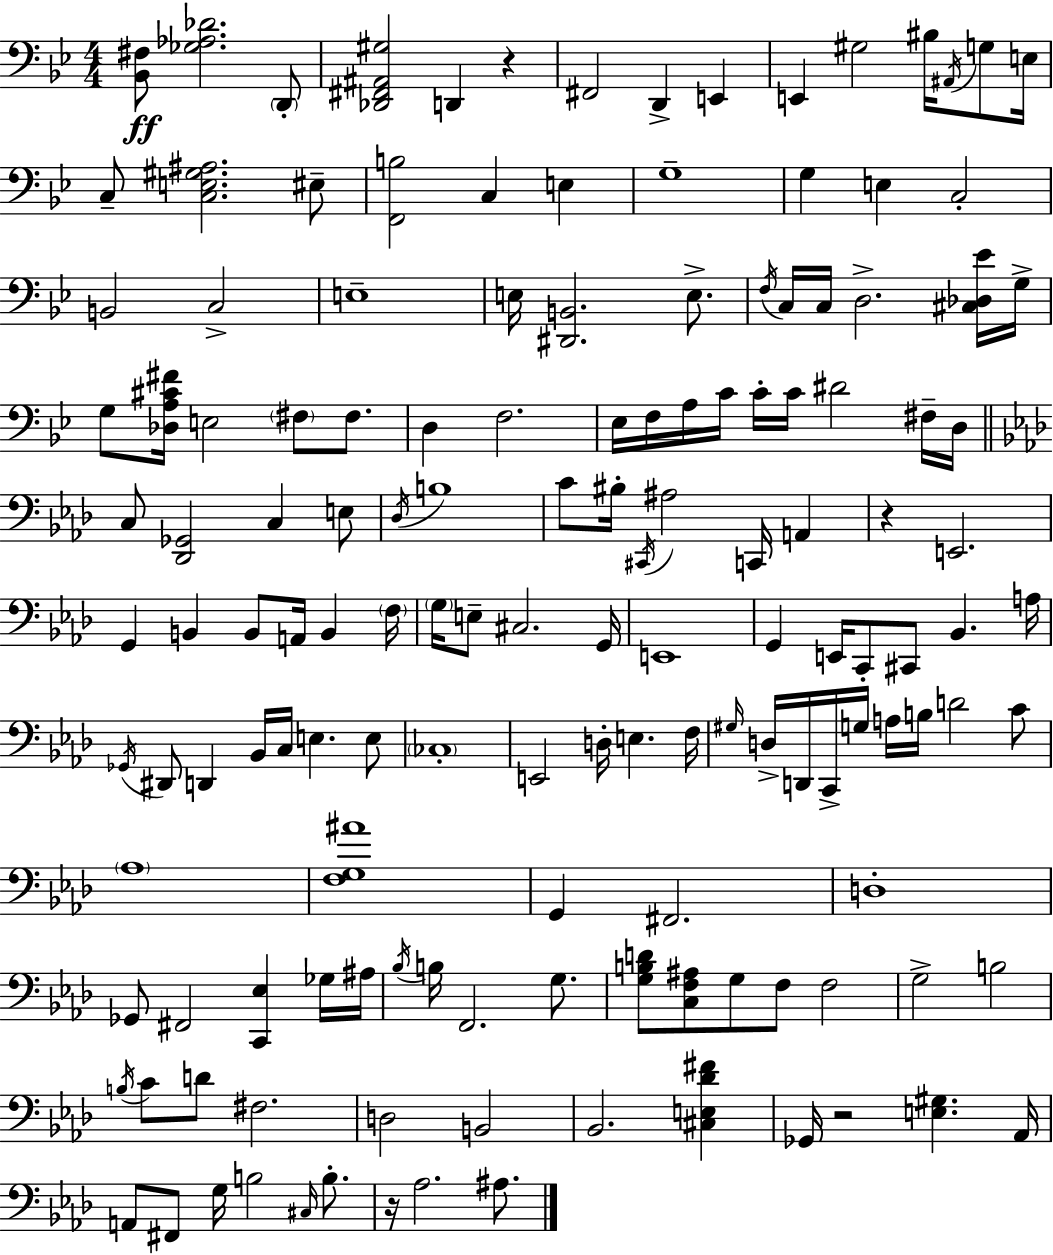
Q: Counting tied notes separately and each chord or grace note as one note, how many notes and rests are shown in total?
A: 147